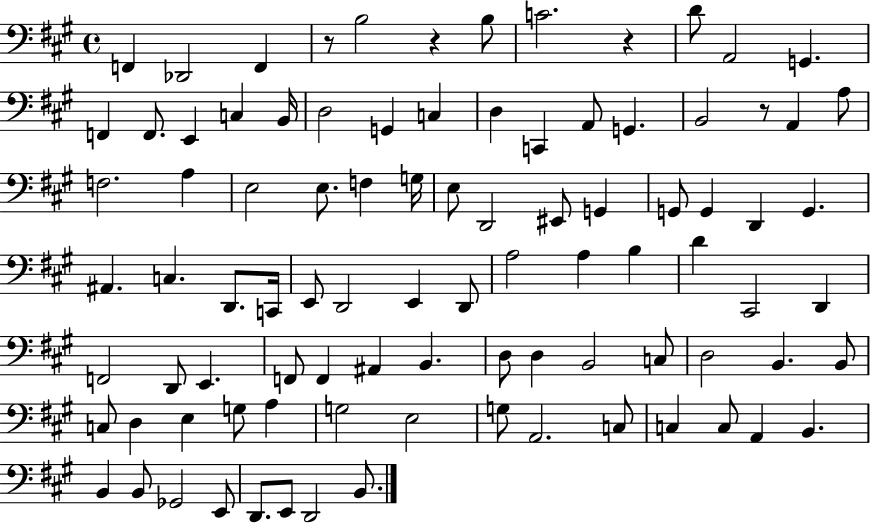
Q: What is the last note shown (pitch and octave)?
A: B2